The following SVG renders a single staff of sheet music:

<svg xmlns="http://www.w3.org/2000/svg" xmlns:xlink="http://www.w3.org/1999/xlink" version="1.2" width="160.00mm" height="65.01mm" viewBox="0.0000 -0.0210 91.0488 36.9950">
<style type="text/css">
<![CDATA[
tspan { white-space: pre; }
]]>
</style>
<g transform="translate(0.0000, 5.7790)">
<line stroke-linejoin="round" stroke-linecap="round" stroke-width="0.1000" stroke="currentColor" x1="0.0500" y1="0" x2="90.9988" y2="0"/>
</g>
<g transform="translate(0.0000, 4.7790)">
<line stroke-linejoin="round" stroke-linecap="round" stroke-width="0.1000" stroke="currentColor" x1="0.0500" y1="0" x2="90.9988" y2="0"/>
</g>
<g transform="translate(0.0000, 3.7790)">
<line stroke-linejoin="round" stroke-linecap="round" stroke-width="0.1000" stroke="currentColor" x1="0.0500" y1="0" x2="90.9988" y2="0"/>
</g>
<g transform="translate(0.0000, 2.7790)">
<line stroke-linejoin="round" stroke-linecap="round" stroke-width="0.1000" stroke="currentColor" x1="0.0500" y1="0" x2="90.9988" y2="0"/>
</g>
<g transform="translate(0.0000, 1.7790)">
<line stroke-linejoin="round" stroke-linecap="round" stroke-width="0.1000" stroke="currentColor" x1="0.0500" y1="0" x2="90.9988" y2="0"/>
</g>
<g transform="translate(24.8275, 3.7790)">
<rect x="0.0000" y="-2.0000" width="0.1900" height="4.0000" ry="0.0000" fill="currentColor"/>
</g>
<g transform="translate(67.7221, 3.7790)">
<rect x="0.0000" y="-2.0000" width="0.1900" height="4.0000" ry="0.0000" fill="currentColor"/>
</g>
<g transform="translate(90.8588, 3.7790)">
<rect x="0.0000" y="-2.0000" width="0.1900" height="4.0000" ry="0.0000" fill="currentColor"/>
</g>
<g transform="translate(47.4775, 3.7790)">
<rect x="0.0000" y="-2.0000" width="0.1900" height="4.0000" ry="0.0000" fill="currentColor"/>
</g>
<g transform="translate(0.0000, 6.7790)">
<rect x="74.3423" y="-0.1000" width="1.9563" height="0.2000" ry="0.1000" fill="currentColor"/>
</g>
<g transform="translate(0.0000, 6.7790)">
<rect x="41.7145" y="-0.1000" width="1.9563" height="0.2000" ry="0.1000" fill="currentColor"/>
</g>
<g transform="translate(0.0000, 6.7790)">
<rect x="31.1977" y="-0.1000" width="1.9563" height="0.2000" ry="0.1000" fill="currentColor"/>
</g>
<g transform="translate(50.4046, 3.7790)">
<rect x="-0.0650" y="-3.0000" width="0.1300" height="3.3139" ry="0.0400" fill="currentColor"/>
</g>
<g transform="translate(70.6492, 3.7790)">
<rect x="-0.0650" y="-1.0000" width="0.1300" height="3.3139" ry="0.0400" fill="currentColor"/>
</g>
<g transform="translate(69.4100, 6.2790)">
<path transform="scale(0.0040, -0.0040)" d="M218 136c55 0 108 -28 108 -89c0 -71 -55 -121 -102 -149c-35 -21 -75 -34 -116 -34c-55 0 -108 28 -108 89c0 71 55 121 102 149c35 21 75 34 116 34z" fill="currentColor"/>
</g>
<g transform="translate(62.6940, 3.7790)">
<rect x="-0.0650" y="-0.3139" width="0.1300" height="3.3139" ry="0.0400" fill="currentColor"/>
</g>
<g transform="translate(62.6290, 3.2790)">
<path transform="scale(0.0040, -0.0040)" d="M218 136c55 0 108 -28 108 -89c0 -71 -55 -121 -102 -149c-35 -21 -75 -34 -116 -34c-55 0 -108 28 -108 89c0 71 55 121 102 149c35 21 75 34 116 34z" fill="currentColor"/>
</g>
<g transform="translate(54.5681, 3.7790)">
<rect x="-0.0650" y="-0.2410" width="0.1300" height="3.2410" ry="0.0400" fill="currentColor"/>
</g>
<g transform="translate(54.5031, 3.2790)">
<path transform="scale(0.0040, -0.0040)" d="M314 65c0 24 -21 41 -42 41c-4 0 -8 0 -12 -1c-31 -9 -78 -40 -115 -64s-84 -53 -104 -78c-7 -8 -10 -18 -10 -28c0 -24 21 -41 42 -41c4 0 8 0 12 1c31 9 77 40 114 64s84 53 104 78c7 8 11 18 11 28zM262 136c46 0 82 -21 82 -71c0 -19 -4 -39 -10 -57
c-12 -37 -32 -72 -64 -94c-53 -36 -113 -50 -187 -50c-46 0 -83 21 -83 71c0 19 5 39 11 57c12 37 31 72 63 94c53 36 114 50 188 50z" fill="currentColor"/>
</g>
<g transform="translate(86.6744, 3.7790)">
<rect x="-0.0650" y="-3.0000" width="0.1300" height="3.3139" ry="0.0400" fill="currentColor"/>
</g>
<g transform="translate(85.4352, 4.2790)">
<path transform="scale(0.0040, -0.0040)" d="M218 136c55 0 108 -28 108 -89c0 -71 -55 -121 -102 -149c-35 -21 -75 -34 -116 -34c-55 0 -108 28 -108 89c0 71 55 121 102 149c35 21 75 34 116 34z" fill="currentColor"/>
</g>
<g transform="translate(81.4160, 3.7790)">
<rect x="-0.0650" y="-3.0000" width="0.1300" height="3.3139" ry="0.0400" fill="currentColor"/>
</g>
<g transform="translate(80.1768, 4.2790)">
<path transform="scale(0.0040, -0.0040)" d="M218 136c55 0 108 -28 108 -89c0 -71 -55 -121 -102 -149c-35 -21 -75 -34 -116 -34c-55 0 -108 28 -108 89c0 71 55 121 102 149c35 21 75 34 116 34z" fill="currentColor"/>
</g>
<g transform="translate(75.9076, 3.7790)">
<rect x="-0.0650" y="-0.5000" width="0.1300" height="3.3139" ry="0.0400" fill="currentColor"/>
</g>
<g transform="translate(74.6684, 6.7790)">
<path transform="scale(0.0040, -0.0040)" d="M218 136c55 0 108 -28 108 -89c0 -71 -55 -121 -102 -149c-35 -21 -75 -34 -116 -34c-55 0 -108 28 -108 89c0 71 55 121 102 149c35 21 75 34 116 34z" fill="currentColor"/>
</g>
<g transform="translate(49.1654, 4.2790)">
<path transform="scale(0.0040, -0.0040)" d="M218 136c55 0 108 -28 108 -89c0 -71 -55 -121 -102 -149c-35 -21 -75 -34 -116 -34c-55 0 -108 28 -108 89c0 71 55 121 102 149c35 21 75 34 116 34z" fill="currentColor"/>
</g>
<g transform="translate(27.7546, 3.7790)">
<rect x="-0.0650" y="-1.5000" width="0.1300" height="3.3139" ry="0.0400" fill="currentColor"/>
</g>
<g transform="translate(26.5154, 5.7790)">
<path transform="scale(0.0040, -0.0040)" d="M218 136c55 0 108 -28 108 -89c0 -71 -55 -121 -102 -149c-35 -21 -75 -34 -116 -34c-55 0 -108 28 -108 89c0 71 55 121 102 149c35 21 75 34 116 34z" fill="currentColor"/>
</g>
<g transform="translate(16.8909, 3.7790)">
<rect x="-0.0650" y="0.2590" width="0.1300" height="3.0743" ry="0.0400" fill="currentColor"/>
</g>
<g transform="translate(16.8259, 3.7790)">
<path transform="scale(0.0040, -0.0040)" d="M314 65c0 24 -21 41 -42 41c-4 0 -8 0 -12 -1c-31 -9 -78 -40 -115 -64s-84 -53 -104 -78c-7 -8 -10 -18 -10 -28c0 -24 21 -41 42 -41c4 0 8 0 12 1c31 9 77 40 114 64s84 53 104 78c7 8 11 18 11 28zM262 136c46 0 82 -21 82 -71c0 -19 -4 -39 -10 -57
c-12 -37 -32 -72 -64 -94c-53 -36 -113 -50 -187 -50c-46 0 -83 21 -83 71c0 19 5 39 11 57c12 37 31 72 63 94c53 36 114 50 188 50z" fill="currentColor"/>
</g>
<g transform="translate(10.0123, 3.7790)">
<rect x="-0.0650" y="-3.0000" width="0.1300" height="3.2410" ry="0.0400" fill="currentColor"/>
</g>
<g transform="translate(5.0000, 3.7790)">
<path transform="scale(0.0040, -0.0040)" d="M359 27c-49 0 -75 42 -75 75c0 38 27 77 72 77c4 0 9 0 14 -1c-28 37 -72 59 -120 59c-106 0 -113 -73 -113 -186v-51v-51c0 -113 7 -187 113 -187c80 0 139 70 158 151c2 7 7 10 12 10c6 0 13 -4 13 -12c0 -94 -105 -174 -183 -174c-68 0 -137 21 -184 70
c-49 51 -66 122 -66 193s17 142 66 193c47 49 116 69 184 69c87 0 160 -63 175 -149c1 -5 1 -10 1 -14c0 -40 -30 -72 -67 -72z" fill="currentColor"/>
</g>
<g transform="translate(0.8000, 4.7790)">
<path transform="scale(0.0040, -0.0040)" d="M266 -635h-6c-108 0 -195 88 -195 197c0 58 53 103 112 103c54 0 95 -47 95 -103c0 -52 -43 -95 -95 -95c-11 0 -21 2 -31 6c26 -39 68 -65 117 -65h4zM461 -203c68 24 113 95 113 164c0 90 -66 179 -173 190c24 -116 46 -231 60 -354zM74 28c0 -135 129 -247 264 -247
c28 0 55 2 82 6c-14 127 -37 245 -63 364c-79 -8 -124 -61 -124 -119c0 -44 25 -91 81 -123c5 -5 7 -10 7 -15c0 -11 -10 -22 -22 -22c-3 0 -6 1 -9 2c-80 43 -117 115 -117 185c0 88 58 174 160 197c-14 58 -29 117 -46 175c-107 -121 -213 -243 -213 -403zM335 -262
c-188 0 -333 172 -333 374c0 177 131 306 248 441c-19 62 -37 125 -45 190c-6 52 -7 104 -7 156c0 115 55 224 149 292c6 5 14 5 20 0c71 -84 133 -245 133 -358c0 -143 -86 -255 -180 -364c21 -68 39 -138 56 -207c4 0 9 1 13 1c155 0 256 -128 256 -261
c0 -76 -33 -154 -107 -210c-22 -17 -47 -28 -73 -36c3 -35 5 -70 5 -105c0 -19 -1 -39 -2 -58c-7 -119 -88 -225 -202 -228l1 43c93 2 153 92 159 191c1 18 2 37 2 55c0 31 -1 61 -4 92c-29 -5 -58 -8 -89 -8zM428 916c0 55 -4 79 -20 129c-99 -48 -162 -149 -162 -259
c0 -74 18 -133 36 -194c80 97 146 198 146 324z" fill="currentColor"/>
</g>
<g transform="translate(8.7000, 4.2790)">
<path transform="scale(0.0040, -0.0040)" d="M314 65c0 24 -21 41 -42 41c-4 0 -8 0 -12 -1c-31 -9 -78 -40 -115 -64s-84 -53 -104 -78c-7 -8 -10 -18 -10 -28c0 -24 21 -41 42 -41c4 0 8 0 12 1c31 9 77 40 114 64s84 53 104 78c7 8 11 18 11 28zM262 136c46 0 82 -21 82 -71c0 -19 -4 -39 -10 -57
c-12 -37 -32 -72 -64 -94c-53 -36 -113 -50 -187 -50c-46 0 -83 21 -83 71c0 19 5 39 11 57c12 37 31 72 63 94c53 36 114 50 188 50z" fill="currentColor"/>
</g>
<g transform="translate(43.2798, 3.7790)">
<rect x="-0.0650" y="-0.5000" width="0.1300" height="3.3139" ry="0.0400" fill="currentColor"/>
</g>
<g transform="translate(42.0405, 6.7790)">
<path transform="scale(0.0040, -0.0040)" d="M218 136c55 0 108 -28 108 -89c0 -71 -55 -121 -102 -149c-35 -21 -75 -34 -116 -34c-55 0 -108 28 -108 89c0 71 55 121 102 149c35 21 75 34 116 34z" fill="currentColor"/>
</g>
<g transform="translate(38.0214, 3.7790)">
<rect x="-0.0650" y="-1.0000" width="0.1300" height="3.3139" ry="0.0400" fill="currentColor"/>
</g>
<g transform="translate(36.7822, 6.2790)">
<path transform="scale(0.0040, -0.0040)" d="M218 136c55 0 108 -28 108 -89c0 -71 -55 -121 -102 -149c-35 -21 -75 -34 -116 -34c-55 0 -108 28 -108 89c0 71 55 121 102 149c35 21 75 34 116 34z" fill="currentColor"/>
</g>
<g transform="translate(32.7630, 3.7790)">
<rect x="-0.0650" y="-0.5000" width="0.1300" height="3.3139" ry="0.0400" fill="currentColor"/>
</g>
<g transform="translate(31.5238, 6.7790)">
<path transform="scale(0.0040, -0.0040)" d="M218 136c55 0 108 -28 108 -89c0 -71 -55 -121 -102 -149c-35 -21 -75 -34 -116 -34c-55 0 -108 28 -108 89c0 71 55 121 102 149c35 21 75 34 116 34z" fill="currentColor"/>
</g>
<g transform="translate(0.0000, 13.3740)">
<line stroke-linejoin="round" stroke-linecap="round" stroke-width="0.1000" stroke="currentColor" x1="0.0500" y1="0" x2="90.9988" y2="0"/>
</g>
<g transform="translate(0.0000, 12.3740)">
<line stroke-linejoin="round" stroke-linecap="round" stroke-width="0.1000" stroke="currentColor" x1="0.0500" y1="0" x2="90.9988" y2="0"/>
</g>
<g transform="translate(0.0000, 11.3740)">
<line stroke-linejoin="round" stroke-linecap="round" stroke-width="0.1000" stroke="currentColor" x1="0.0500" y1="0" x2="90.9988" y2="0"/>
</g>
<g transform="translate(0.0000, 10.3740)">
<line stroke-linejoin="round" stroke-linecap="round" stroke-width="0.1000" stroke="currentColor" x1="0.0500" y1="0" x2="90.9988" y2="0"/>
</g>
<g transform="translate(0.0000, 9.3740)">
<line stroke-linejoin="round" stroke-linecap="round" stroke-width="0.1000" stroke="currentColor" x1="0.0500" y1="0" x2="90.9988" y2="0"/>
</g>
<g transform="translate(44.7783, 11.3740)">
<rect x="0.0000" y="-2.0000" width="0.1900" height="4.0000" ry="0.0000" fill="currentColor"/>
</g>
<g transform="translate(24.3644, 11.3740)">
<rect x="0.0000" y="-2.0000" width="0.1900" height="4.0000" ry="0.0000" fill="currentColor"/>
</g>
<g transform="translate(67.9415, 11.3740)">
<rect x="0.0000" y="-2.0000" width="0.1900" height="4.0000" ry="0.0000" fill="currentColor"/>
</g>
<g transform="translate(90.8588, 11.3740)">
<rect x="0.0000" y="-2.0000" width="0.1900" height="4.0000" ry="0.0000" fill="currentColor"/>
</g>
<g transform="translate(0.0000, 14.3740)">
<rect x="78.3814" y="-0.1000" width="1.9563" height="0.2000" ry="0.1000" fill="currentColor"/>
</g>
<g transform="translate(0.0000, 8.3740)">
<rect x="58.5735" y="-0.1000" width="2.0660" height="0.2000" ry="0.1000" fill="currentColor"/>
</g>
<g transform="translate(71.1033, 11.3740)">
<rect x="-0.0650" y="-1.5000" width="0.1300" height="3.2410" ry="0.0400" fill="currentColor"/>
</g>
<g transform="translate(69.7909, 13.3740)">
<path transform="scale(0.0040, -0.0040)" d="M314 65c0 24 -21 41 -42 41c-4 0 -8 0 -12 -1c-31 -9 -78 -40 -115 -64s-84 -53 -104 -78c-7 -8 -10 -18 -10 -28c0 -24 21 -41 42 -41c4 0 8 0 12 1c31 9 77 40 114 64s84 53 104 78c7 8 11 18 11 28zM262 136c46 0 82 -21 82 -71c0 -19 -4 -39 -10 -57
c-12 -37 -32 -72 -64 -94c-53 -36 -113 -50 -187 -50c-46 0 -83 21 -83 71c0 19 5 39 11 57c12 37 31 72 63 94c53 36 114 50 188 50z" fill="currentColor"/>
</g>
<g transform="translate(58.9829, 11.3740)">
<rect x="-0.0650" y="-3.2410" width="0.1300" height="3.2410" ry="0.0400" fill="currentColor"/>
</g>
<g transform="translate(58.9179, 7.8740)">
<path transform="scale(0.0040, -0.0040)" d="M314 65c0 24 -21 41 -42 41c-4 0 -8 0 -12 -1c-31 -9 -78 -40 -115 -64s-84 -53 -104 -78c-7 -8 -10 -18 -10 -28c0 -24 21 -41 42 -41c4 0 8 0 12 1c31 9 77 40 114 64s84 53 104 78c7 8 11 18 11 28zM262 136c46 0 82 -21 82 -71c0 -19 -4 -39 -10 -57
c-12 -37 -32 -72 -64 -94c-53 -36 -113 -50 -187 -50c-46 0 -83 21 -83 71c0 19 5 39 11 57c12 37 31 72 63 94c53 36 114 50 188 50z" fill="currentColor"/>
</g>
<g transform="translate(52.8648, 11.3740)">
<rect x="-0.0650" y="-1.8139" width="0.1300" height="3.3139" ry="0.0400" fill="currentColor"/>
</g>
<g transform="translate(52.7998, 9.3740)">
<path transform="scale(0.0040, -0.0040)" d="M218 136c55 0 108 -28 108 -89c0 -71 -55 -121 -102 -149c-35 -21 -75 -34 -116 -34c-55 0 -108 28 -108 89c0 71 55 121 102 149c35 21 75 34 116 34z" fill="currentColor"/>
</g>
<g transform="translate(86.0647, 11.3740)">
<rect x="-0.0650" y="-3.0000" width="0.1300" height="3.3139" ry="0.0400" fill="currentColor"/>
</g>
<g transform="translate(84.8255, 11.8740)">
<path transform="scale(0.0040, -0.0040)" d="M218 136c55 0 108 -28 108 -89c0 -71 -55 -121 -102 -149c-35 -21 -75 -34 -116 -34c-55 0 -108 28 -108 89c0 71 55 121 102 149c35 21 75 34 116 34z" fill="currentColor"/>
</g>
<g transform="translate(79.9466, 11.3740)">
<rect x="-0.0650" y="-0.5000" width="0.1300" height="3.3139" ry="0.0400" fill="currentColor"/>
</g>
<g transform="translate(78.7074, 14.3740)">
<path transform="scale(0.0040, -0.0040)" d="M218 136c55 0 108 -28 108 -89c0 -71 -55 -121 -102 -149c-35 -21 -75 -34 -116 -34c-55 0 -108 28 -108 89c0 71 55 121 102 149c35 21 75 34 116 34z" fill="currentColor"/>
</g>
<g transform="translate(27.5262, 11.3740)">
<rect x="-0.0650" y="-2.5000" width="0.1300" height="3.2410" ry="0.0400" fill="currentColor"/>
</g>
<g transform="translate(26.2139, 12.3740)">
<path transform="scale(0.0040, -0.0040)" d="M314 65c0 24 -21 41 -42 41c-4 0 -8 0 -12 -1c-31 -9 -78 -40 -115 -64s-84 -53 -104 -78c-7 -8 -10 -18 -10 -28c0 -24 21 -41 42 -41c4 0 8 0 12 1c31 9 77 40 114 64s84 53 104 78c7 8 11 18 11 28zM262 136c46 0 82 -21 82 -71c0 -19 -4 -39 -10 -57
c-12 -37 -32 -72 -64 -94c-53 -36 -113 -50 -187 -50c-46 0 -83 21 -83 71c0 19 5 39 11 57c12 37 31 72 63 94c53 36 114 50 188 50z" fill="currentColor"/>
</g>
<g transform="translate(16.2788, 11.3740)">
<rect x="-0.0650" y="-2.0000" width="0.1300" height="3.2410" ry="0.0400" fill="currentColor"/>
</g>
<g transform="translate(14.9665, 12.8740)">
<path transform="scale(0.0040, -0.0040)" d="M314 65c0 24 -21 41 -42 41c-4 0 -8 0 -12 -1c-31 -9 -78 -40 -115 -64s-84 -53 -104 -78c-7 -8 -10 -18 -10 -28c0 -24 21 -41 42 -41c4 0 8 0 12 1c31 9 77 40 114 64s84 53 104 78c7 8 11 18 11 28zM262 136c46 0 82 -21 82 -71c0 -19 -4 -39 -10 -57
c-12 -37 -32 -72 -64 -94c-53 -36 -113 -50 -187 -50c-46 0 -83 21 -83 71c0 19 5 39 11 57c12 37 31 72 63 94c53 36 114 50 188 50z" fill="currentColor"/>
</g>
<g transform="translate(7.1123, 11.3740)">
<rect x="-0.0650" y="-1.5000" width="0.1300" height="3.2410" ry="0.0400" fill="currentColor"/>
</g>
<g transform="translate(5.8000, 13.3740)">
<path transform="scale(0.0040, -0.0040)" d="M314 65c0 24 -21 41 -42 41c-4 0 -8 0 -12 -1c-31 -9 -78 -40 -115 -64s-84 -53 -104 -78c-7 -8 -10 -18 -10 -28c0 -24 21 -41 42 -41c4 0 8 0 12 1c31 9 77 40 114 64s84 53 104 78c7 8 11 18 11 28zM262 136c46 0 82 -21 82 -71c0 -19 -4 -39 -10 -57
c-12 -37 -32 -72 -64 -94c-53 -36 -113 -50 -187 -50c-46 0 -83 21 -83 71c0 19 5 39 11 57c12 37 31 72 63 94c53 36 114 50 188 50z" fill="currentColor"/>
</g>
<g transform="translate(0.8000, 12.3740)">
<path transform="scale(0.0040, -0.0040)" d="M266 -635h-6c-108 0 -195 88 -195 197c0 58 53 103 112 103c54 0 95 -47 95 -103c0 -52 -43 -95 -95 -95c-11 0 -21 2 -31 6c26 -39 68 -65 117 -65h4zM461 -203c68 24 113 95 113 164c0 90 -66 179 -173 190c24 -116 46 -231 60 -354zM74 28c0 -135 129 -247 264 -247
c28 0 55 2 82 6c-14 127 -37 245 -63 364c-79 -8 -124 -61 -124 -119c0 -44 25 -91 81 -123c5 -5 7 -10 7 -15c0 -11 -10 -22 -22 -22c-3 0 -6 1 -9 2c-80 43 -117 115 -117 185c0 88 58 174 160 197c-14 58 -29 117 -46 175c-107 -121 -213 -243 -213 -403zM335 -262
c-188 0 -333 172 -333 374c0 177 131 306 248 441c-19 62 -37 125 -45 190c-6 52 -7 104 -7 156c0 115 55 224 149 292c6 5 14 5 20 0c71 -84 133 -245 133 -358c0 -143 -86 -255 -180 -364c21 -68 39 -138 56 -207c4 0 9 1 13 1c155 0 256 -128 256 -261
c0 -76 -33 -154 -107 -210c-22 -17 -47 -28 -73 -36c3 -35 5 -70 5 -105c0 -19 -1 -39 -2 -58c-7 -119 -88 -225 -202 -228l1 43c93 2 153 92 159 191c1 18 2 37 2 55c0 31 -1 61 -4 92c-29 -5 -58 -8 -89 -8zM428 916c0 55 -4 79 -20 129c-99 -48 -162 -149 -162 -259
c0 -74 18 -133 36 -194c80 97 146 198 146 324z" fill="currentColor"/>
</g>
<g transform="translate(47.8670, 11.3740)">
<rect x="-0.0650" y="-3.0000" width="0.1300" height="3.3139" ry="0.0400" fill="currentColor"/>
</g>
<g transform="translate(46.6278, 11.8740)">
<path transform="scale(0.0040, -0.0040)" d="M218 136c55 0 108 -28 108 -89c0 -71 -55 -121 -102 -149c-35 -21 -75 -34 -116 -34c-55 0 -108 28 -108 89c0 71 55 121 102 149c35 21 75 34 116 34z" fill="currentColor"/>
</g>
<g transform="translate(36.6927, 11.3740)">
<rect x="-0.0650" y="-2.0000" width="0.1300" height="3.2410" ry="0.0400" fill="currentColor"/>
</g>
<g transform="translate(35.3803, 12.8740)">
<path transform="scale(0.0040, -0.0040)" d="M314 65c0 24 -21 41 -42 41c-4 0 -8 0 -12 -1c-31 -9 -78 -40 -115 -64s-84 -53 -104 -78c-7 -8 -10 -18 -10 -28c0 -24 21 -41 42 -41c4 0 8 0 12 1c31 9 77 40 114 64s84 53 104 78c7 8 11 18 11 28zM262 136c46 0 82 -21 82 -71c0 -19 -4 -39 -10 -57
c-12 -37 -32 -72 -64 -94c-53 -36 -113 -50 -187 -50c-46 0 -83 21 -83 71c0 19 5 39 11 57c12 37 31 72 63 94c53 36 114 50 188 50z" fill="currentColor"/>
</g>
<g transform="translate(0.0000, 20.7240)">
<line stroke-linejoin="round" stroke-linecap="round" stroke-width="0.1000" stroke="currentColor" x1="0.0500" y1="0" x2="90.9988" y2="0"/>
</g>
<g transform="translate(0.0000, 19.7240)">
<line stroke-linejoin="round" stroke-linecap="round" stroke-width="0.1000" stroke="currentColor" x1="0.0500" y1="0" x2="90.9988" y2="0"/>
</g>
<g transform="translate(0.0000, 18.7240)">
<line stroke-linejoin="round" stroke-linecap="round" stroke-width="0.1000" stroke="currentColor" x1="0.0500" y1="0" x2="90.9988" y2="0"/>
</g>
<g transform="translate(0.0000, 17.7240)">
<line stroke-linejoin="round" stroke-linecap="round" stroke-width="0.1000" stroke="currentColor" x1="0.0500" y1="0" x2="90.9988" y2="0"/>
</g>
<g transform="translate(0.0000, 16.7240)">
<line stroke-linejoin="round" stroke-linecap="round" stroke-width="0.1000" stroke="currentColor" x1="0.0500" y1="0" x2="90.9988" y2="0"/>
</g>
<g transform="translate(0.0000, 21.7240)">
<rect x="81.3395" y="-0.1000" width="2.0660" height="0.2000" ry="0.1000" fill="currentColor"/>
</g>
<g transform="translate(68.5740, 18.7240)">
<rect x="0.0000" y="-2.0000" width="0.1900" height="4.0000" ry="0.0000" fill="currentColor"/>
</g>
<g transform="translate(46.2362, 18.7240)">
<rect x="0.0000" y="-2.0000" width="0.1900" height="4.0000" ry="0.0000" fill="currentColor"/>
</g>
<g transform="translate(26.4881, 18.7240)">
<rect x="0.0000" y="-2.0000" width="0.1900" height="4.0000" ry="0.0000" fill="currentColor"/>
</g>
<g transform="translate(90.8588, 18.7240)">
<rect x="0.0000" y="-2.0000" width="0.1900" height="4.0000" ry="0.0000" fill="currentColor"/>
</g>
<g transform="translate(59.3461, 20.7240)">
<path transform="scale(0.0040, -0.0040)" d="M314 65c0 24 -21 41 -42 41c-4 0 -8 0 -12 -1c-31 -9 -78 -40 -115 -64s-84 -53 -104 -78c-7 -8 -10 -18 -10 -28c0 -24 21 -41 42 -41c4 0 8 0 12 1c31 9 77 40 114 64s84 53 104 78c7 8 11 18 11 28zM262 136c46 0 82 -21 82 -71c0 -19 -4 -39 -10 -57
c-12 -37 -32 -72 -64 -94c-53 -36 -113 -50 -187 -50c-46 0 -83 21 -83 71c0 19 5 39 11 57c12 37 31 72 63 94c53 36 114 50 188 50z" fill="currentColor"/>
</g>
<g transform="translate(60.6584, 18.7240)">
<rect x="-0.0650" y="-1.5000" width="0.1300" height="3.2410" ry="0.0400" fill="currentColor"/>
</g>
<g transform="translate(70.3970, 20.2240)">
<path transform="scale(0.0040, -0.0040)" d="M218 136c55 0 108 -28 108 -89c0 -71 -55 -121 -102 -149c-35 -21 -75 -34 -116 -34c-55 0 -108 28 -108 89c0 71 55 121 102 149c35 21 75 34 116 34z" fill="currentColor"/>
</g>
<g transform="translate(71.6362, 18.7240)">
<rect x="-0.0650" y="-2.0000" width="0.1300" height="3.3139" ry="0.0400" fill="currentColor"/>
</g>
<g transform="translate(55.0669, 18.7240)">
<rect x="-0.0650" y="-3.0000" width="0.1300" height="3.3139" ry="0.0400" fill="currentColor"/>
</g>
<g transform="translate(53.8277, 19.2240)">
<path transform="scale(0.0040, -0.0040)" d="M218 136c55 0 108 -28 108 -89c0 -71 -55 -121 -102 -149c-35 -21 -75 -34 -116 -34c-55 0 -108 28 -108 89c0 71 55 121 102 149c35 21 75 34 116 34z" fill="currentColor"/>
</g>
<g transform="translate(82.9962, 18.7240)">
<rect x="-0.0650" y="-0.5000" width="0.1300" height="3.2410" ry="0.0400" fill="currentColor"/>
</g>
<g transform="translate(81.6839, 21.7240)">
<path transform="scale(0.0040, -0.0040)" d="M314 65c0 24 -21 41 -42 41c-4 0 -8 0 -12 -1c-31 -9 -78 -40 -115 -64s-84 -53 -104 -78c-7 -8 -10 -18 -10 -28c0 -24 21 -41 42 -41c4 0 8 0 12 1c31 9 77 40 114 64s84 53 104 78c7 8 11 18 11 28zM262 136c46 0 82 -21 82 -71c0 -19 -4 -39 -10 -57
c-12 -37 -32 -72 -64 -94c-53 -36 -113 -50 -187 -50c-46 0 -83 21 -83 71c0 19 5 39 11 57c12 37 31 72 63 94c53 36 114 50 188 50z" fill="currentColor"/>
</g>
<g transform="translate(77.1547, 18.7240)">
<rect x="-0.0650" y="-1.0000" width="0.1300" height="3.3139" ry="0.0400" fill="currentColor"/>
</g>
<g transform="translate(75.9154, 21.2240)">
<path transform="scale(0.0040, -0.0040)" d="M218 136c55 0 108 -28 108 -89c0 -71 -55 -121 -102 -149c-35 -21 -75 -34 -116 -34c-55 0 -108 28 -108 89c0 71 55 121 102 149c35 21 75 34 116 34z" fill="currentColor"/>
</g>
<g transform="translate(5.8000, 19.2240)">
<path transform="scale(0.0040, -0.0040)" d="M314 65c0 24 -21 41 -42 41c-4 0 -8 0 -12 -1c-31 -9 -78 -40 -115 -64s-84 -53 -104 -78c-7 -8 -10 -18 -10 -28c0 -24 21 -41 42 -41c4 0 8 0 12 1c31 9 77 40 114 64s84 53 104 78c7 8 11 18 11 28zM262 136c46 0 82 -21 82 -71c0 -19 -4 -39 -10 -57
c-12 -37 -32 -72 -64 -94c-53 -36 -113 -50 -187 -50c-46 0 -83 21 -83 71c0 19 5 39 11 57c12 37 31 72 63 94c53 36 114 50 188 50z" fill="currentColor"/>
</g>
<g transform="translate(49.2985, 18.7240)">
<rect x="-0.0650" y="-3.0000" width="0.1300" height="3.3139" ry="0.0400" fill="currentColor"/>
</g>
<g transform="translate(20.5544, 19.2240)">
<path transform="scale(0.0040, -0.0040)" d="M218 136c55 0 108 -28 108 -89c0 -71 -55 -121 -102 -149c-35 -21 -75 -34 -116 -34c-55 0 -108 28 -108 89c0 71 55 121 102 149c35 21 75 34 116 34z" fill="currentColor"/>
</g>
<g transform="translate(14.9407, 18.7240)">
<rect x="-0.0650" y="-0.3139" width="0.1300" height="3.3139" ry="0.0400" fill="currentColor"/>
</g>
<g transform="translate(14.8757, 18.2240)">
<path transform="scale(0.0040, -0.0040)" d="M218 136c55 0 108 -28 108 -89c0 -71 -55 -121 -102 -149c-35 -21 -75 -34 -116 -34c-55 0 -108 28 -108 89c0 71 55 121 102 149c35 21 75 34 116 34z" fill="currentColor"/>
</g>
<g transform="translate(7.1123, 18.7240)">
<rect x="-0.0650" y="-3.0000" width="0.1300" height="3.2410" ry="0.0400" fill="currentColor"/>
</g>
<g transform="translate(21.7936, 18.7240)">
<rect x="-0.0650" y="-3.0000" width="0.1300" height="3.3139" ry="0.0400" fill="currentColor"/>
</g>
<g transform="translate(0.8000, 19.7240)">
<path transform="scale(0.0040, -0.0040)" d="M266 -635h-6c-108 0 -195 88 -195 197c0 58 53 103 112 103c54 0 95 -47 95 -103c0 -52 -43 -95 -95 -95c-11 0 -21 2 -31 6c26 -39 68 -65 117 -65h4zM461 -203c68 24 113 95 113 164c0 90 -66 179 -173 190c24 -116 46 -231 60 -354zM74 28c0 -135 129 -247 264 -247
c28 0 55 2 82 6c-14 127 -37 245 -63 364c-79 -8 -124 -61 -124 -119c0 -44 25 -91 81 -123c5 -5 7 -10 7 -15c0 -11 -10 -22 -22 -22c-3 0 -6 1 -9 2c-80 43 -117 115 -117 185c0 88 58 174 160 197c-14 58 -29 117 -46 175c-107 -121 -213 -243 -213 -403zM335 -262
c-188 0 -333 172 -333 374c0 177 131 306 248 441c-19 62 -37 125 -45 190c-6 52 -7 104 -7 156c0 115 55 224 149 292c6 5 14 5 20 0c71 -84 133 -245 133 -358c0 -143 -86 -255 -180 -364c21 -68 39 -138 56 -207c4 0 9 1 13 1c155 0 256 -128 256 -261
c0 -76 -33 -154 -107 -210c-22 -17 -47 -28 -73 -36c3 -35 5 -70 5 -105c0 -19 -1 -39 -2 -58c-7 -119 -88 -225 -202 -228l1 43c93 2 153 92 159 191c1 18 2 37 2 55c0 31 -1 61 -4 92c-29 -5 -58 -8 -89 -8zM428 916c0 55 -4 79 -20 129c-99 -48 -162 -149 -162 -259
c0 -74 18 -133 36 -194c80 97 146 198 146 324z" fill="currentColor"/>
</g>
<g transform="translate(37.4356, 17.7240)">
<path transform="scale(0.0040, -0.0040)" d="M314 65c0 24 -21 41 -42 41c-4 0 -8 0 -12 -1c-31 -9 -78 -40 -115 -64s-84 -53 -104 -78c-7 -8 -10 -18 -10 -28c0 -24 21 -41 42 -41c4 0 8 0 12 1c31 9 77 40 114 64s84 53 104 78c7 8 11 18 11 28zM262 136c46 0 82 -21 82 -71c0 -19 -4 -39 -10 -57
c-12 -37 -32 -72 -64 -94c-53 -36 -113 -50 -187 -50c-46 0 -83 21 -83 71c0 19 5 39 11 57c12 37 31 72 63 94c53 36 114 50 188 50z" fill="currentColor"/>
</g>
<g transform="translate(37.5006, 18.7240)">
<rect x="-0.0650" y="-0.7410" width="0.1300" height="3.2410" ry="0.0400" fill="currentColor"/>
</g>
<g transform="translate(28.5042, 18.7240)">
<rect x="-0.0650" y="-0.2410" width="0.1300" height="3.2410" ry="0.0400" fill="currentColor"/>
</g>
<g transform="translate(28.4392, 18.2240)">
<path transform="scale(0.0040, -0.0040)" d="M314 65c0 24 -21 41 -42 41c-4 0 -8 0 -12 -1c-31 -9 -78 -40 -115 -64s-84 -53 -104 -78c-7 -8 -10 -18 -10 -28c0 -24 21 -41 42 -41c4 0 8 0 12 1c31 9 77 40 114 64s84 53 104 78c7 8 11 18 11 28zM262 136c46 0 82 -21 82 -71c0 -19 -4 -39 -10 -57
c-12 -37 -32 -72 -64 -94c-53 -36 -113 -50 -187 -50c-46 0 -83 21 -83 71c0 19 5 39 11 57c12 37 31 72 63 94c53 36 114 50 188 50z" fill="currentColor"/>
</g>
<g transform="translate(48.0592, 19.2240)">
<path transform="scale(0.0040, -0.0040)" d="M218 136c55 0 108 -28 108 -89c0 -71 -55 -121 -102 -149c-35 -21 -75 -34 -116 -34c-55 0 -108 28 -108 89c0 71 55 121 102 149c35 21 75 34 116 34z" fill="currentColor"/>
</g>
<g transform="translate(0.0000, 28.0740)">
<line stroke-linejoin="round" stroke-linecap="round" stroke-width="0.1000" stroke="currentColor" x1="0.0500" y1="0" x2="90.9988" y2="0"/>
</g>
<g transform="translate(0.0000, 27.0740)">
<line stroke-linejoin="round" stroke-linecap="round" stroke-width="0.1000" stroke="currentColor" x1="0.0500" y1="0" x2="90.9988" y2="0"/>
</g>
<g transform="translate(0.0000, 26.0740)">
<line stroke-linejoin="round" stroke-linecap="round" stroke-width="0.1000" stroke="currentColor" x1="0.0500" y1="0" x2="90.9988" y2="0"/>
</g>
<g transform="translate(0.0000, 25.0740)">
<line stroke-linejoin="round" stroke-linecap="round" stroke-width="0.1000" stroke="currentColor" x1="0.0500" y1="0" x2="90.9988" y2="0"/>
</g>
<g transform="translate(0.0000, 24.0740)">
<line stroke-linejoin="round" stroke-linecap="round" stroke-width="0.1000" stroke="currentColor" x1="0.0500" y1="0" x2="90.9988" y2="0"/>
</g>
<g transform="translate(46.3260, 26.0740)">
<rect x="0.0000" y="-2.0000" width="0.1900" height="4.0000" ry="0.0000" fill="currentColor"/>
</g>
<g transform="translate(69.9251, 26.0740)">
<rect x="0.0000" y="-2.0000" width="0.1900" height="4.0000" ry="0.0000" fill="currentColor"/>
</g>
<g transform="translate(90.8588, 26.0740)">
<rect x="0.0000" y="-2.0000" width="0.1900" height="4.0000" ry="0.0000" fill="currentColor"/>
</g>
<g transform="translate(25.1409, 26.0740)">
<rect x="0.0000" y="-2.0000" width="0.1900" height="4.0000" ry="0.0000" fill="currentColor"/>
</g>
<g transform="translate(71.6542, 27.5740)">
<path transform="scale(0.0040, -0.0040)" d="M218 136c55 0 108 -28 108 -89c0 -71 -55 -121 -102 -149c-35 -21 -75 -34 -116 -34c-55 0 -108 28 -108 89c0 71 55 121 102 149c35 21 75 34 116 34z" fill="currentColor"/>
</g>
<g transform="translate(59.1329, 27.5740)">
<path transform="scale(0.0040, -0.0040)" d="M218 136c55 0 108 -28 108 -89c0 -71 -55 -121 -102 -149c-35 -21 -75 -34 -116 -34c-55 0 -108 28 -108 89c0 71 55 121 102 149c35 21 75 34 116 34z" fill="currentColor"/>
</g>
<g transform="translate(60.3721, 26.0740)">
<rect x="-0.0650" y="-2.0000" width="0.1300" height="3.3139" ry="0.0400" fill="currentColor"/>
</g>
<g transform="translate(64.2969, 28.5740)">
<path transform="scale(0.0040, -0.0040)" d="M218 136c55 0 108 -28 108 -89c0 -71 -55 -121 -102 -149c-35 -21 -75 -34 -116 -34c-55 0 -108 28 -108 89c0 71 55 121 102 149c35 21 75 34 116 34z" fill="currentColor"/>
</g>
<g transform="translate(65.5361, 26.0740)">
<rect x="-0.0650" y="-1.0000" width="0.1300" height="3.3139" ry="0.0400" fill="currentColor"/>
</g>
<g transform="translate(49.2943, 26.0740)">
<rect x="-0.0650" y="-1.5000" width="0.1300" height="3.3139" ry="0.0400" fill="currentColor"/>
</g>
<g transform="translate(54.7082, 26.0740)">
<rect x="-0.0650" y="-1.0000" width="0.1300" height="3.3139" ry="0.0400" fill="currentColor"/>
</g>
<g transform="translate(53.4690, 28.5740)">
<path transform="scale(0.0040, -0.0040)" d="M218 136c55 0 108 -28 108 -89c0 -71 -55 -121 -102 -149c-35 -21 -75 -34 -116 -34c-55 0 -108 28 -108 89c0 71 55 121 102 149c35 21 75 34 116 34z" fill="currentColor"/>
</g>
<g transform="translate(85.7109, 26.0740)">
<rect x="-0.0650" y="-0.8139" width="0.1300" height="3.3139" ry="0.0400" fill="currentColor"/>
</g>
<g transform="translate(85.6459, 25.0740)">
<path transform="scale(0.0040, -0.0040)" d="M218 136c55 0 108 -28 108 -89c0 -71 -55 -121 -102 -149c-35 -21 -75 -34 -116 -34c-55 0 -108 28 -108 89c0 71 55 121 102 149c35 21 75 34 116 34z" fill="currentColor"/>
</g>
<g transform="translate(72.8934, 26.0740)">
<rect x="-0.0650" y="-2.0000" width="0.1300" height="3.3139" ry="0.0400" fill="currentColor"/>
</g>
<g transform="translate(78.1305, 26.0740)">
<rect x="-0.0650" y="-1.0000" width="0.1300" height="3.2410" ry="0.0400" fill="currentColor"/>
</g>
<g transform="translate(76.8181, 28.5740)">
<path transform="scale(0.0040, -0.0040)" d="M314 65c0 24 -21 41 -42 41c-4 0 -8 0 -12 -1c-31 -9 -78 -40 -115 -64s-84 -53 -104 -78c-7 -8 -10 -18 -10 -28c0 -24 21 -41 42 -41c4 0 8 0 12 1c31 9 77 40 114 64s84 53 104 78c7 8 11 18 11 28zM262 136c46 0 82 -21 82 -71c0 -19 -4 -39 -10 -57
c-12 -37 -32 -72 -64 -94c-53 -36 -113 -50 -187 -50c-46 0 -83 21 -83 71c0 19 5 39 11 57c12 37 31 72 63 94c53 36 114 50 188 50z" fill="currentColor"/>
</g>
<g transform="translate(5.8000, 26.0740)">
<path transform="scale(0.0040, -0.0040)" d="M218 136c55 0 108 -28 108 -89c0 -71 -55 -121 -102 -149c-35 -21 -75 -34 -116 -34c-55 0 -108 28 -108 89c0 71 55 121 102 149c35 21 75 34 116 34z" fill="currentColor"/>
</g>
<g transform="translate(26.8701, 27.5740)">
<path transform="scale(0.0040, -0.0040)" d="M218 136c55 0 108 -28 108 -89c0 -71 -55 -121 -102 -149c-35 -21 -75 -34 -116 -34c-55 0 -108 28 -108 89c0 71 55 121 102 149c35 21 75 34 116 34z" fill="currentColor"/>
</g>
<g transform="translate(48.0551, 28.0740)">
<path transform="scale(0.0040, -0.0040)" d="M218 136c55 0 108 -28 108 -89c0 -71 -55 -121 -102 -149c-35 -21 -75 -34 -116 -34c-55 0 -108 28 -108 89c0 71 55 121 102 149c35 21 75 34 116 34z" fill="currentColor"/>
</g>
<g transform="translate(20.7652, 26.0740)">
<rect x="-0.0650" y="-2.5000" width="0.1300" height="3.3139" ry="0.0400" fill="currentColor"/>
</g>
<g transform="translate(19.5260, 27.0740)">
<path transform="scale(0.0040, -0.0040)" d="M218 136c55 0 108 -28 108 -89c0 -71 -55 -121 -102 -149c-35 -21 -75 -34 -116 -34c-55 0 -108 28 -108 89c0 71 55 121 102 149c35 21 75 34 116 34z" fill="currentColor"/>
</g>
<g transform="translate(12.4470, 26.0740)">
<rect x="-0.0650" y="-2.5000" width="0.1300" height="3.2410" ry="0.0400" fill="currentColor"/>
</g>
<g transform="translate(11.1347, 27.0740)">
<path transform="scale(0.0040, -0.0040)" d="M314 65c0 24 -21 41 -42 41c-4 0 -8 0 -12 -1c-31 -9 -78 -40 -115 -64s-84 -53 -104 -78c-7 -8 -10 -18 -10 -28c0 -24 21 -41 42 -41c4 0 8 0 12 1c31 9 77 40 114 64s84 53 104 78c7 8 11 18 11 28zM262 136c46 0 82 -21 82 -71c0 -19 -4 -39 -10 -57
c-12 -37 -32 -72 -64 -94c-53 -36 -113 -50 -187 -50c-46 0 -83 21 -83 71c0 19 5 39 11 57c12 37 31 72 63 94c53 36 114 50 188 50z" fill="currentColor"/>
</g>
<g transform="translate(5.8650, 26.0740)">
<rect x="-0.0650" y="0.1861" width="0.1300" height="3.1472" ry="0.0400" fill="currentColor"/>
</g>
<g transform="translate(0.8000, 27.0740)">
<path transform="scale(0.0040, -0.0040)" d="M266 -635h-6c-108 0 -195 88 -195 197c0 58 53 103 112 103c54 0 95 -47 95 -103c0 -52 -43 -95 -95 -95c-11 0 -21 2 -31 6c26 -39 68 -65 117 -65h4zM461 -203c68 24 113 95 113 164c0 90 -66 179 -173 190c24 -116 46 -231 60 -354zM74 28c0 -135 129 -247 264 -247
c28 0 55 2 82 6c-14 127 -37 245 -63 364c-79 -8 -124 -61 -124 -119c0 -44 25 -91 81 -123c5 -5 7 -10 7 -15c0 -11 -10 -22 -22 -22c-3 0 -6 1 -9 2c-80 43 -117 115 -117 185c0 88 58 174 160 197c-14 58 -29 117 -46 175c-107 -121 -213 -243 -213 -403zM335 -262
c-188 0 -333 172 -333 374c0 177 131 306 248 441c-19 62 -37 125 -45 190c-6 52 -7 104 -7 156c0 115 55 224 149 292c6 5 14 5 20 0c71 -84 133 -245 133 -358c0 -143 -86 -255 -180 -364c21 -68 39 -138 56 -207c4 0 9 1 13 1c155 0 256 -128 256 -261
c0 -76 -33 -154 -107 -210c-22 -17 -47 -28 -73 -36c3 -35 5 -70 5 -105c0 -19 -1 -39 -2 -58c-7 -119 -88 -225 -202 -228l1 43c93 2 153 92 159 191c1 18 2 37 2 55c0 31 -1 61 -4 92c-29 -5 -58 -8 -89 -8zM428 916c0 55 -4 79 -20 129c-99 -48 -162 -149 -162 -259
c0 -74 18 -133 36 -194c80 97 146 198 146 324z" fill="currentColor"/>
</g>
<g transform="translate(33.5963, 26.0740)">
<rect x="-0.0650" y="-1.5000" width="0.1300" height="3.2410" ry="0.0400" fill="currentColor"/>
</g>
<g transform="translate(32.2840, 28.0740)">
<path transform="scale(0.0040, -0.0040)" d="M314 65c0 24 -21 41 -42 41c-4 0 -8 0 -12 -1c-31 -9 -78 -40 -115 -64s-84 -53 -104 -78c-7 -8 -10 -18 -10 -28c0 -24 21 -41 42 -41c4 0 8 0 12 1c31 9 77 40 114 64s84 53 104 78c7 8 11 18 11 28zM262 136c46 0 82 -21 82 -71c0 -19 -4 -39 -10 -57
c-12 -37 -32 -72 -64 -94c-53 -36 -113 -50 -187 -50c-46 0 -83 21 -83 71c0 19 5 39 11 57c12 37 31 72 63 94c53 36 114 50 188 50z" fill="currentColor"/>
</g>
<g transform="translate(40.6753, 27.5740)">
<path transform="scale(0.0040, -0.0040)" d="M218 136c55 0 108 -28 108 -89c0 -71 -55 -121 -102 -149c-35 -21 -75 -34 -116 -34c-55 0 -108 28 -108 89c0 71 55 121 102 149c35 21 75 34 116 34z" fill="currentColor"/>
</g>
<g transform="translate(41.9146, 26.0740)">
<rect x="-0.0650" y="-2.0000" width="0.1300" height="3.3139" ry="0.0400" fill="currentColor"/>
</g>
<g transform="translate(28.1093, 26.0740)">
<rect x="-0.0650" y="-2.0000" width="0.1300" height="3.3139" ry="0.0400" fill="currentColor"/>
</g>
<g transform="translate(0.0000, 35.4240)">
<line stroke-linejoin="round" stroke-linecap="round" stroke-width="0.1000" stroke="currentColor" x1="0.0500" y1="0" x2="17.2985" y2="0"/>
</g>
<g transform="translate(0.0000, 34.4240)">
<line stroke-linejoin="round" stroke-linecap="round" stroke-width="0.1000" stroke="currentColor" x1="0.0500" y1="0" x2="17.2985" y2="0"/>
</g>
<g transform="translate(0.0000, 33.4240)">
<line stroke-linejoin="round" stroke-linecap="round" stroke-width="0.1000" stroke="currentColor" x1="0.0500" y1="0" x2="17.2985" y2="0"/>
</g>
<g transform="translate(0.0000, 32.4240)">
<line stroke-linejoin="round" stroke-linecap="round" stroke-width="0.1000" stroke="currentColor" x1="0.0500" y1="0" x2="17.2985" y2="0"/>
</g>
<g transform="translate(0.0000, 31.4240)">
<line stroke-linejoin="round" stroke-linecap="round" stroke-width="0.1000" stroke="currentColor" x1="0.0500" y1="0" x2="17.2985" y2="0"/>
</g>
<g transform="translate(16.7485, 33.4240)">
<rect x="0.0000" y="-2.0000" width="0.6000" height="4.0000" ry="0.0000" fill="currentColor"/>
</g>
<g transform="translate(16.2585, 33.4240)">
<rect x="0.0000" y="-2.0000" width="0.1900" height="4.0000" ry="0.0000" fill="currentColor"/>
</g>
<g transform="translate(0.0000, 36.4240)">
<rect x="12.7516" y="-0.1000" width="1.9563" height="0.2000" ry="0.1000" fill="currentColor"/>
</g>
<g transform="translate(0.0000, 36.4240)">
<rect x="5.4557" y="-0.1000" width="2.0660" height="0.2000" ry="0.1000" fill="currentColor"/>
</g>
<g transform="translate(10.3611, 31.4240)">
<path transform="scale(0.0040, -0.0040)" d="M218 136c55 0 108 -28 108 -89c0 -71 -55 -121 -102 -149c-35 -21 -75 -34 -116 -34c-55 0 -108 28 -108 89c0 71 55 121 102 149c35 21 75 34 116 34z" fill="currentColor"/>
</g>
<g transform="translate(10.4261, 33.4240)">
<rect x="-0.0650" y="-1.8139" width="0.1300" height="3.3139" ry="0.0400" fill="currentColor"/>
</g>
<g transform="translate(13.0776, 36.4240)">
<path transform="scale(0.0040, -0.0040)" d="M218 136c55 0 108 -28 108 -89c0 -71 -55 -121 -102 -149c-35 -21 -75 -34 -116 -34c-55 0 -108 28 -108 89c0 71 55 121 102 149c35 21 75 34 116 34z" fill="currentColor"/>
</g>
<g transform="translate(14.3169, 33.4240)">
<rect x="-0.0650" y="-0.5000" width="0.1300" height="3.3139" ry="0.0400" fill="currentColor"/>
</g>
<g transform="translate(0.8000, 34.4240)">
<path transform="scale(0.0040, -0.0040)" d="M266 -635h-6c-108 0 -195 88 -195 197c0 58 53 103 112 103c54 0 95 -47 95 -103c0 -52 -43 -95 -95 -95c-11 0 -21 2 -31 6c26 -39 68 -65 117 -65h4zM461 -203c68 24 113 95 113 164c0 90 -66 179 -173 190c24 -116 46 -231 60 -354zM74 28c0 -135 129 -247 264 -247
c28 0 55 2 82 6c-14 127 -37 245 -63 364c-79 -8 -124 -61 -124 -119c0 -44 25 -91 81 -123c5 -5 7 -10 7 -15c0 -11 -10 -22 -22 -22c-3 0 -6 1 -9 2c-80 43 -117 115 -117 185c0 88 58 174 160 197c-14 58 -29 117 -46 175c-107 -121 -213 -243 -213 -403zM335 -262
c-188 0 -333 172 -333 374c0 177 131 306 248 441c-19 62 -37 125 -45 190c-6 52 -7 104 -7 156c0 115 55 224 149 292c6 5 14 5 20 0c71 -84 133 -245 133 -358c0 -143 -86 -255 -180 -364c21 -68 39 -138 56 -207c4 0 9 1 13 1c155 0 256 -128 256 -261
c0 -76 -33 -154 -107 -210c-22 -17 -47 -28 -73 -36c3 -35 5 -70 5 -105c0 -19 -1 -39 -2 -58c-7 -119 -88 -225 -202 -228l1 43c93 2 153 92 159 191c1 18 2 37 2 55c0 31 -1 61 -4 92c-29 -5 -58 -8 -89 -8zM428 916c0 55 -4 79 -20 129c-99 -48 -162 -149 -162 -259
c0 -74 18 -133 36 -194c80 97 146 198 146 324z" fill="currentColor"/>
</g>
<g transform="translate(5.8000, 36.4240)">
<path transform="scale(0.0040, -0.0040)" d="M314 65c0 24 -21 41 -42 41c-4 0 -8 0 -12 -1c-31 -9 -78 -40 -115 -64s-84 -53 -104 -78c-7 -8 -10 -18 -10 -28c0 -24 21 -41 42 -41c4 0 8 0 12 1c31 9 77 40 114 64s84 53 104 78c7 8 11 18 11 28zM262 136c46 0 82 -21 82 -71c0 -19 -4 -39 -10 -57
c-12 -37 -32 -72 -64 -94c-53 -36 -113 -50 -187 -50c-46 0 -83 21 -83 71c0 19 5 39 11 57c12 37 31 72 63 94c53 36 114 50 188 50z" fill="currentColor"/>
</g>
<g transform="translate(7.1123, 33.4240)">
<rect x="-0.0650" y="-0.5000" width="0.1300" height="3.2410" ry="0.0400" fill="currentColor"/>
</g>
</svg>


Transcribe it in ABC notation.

X:1
T:
M:C
L:1/8
K:C
A4 B4 | E2 C2 D2 C2 | A2 c4 c2 | D2 C2 A2 A2 |
E4 F4 | G4 F4 | A2 f2 b4 | E4 C2 A2 |
A4 c2 A2 | c4 d4 | A2 A2 E4 | F2 D2 C4 |
B2 G4 G2 | F2 E4 F2 | E2 D2 F2 D2 | F2 D4 d2 |
C4 f2 C2 |]